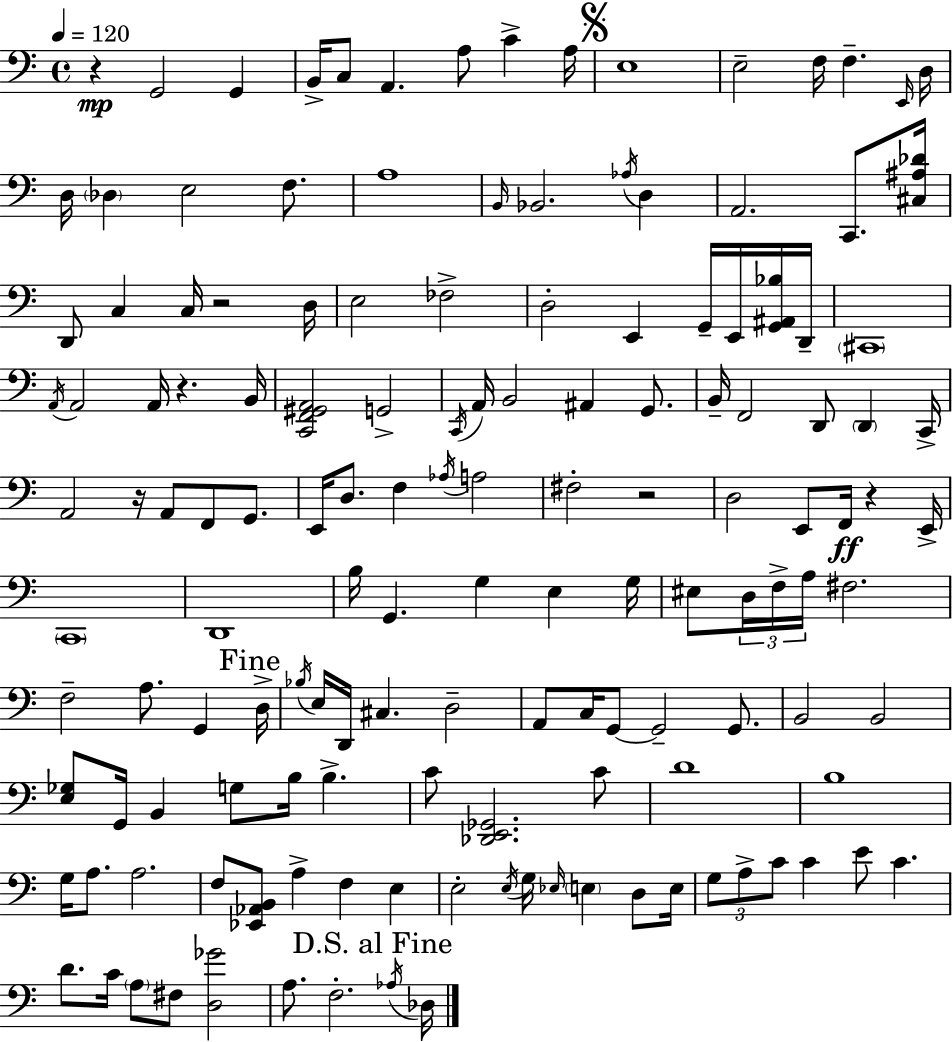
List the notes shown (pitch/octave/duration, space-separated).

R/q G2/h G2/q B2/s C3/e A2/q. A3/e C4/q A3/s E3/w E3/h F3/s F3/q. {E2/s} D3/s D3/s Db3/q E3/h F3/e. A3/w {B2/s} Bb2/h. {Ab3/s} D3/q A2/h. C2/e. [C#3,A#3,Db4]/s D2/e C3/q C3/s R/h D3/s E3/h Fb3/h D3/h E2/q G2/s E2/s [G2,A#2,Bb3]/s D2/s C#2/w {A2/s} A2/h A2/s R/q. B2/s [C2,F2,G#2,A2]/h G2/h {C2/s} A2/s B2/h A#2/q G2/e. B2/s F2/h D2/e D2/q C2/s A2/h R/s A2/e F2/e G2/e. E2/s D3/e. F3/q {Ab3/s} A3/h F#3/h R/h D3/h E2/e F2/s R/q E2/s C2/w D2/w B3/s G2/q. G3/q E3/q G3/s E#3/e 3(D3/s F3/s A3/s) F#3/h. F3/h A3/e. G2/q D3/s {Bb3/s} E3/s D2/s C#3/q. D3/h A2/e C3/s G2/e G2/h G2/e. B2/h B2/h [E3,Gb3]/e G2/s B2/q G3/e B3/s B3/q. C4/e [Db2,E2,Gb2]/h. C4/e D4/w B3/w G3/s A3/e. A3/h. F3/e [Eb2,Ab2,B2]/e A3/q F3/q E3/q E3/h {E3/s} G3/s {Eb3/s} E3/q D3/e E3/s 3(G3/e A3/e C4/e) C4/q E4/e C4/q. D4/e. C4/s A3/e F#3/e [D3,Gb4]/h A3/e. F3/h. {Ab3/s} Db3/s